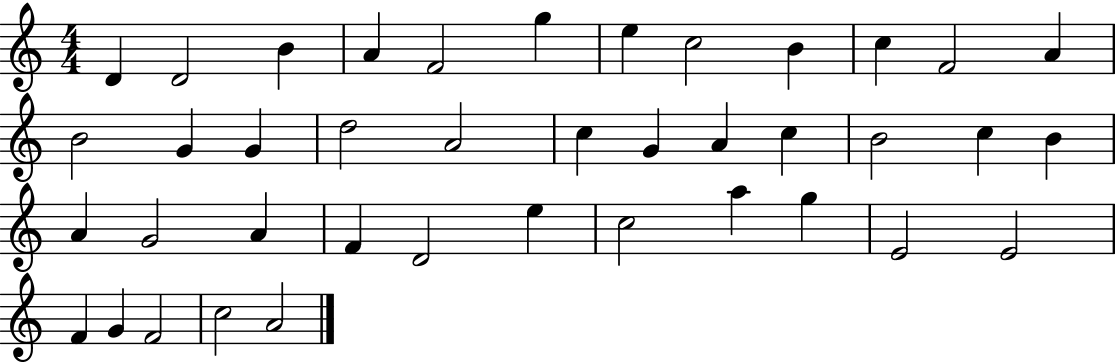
D4/q D4/h B4/q A4/q F4/h G5/q E5/q C5/h B4/q C5/q F4/h A4/q B4/h G4/q G4/q D5/h A4/h C5/q G4/q A4/q C5/q B4/h C5/q B4/q A4/q G4/h A4/q F4/q D4/h E5/q C5/h A5/q G5/q E4/h E4/h F4/q G4/q F4/h C5/h A4/h